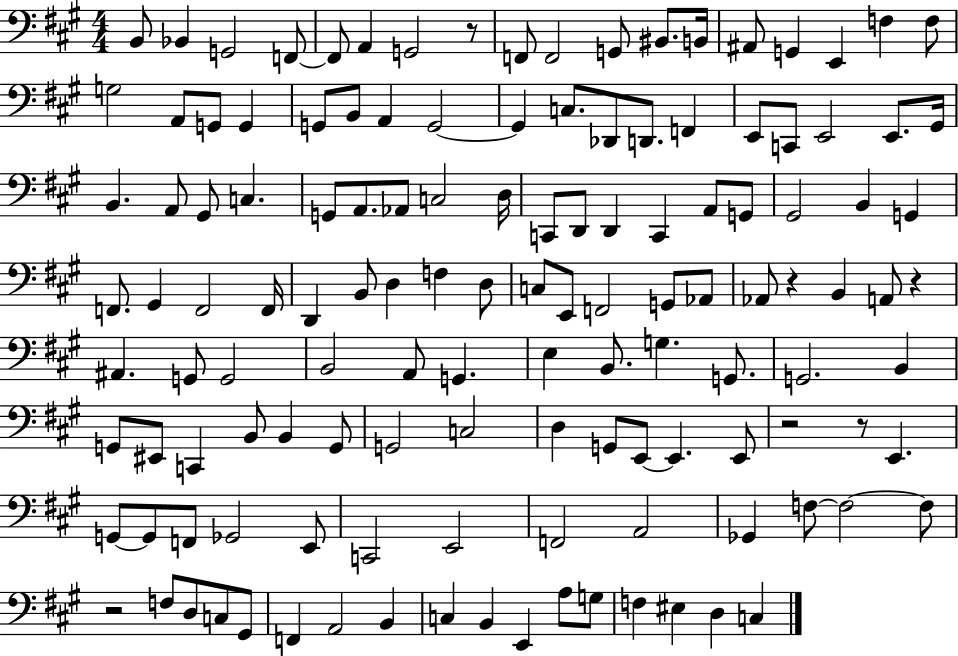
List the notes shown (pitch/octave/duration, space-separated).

B2/e Bb2/q G2/h F2/e F2/e A2/q G2/h R/e F2/e F2/h G2/e B#2/e. B2/s A#2/e G2/q E2/q F3/q F3/e G3/h A2/e G2/e G2/q G2/e B2/e A2/q G2/h G2/q C3/e. Db2/e D2/e. F2/q E2/e C2/e E2/h E2/e. G#2/s B2/q. A2/e G#2/e C3/q. G2/e A2/e. Ab2/e C3/h D3/s C2/e D2/e D2/q C2/q A2/e G2/e G#2/h B2/q G2/q F2/e. G#2/q F2/h F2/s D2/q B2/e D3/q F3/q D3/e C3/e E2/e F2/h G2/e Ab2/e Ab2/e R/q B2/q A2/e R/q A#2/q. G2/e G2/h B2/h A2/e G2/q. E3/q B2/e. G3/q. G2/e. G2/h. B2/q G2/e E#2/e C2/q B2/e B2/q G2/e G2/h C3/h D3/q G2/e E2/e E2/q. E2/e R/h R/e E2/q. G2/e G2/e F2/e Gb2/h E2/e C2/h E2/h F2/h A2/h Gb2/q F3/e F3/h F3/e R/h F3/e D3/e C3/e G#2/e F2/q A2/h B2/q C3/q B2/q E2/q A3/e G3/e F3/q E#3/q D3/q C3/q